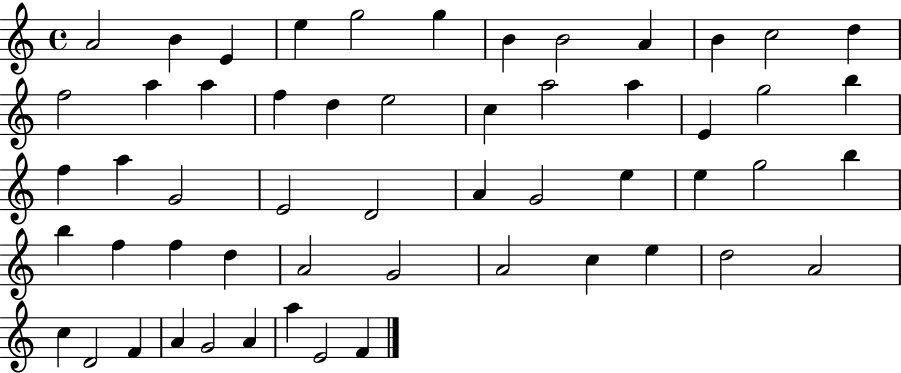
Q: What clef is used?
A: treble